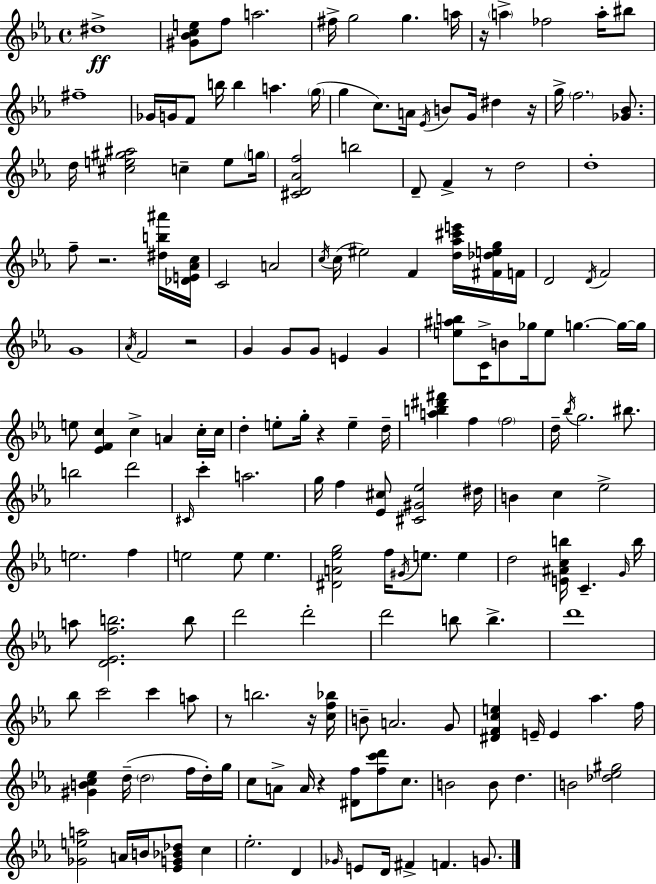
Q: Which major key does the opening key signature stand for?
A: Eb major